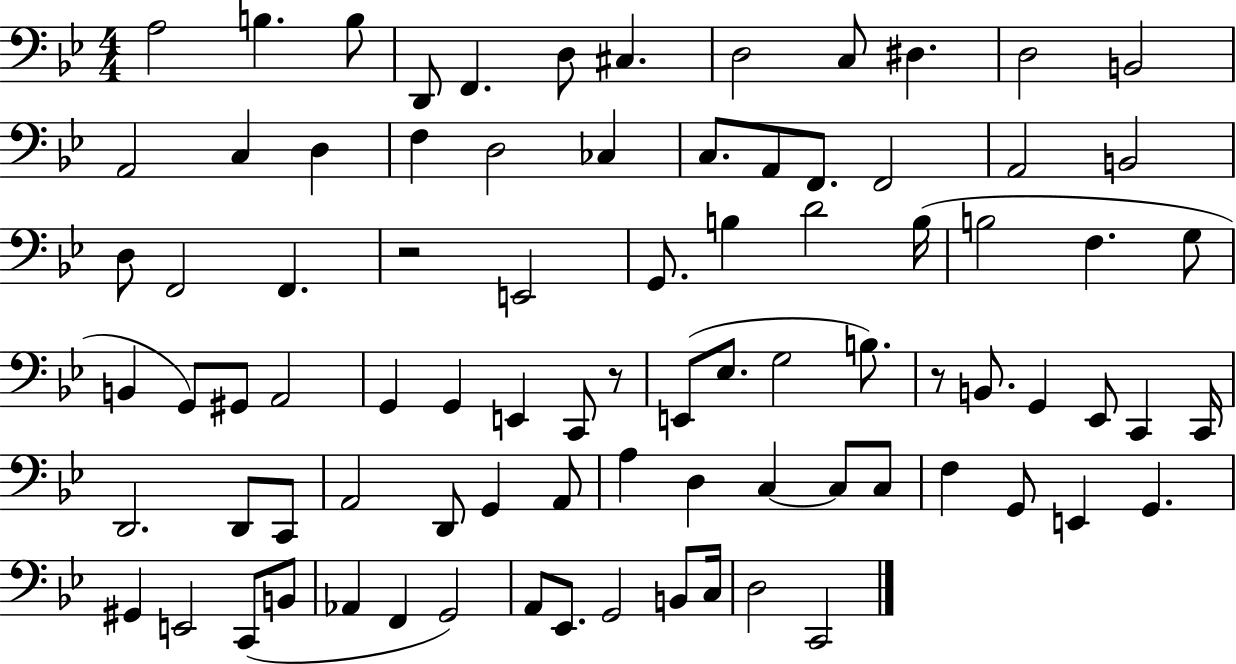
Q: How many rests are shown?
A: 3